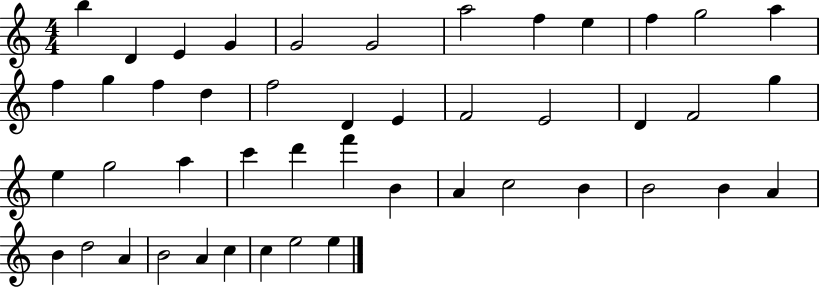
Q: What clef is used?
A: treble